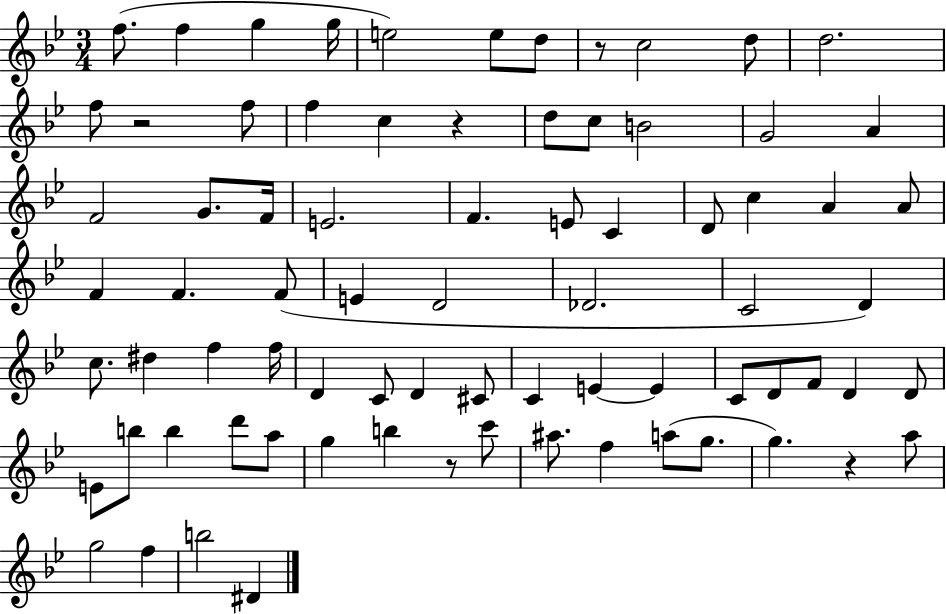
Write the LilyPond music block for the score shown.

{
  \clef treble
  \numericTimeSignature
  \time 3/4
  \key bes \major
  f''8.( f''4 g''4 g''16 | e''2) e''8 d''8 | r8 c''2 d''8 | d''2. | \break f''8 r2 f''8 | f''4 c''4 r4 | d''8 c''8 b'2 | g'2 a'4 | \break f'2 g'8. f'16 | e'2. | f'4. e'8 c'4 | d'8 c''4 a'4 a'8 | \break f'4 f'4. f'8( | e'4 d'2 | des'2. | c'2 d'4) | \break c''8. dis''4 f''4 f''16 | d'4 c'8 d'4 cis'8 | c'4 e'4~ e'4 | c'8 d'8 f'8 d'4 d'8 | \break e'8 b''8 b''4 d'''8 a''8 | g''4 b''4 r8 c'''8 | ais''8. f''4 a''8( g''8. | g''4.) r4 a''8 | \break g''2 f''4 | b''2 dis'4 | \bar "|."
}